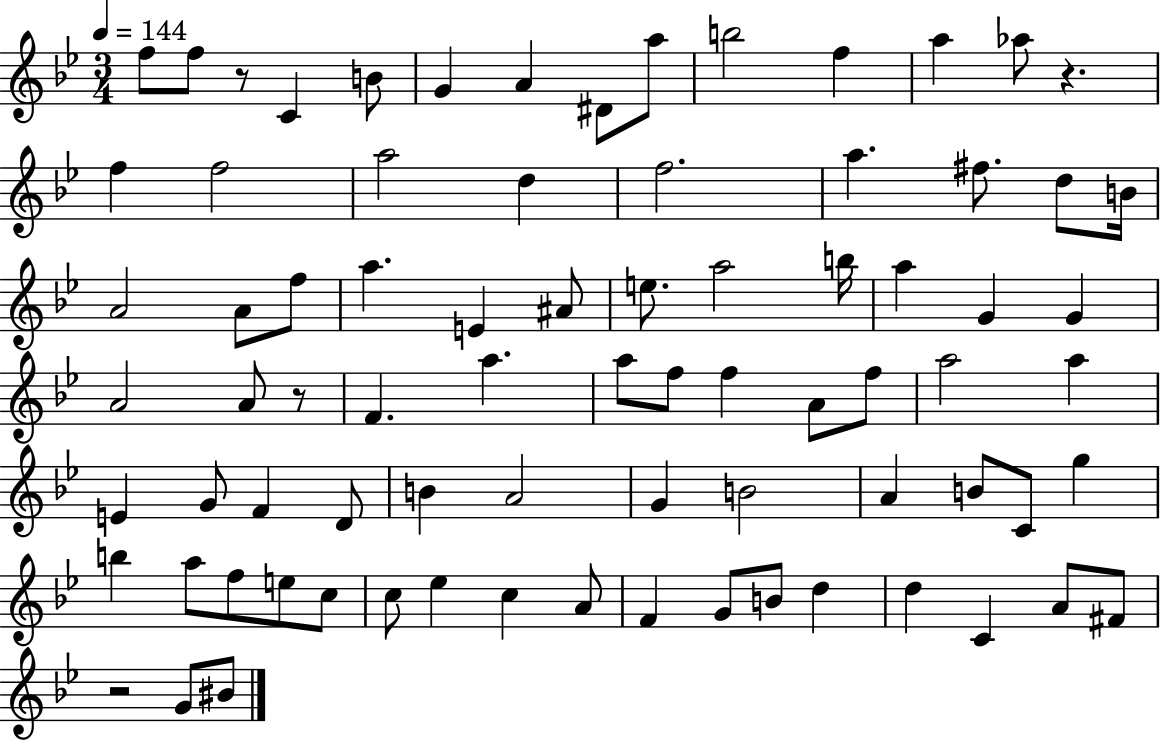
X:1
T:
M:3/4
L:1/8
Q:1/4=144
K:Bb
f f z C2 =B | G2 A2 ^D a | =b4 f2 | a2 _a z3 |
f2 f4 | a4 d2 | f6 | a3 ^f3/2 d =B/2 |
A4 A f | a3 =E2 ^A | =e3/2 a4 =b/2 | a2 G2 G2 |
A4 A z | F3 a3 | a f f2 A f | a4 a2 |
=E2 G F2 D | =B2 A4 | G2 =B4 | A2 =B C g2 |
=b2 a f =e c | c e2 c2 A | F2 G =B d2 | d2 C2 A ^F |
z4 G ^B |]